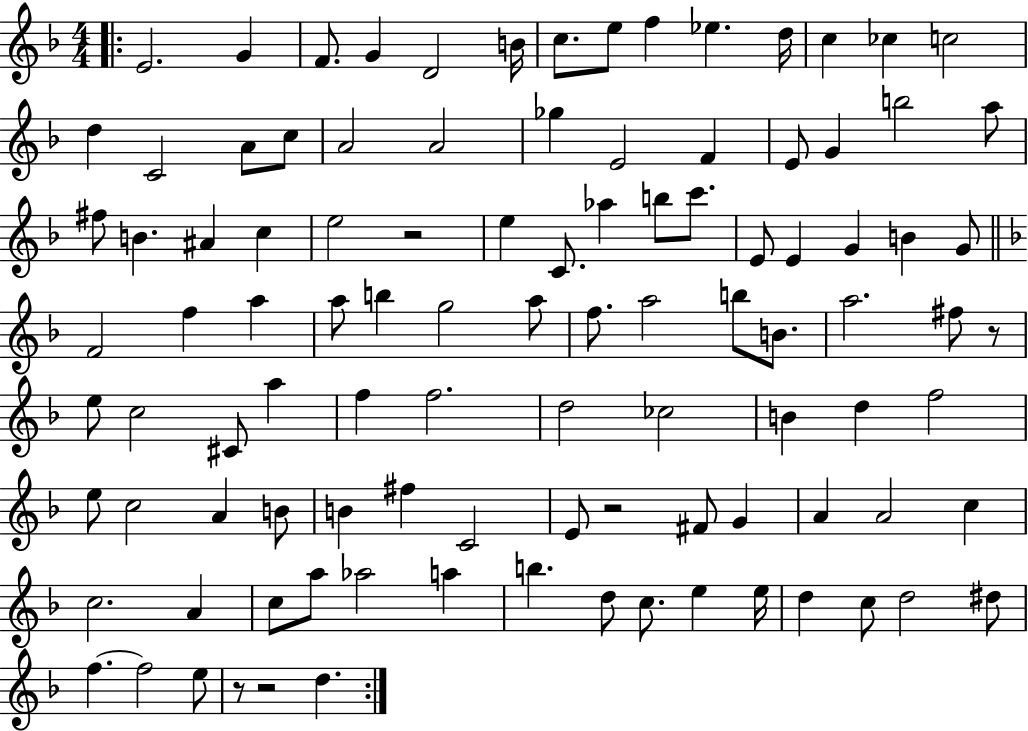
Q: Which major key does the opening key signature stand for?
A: F major